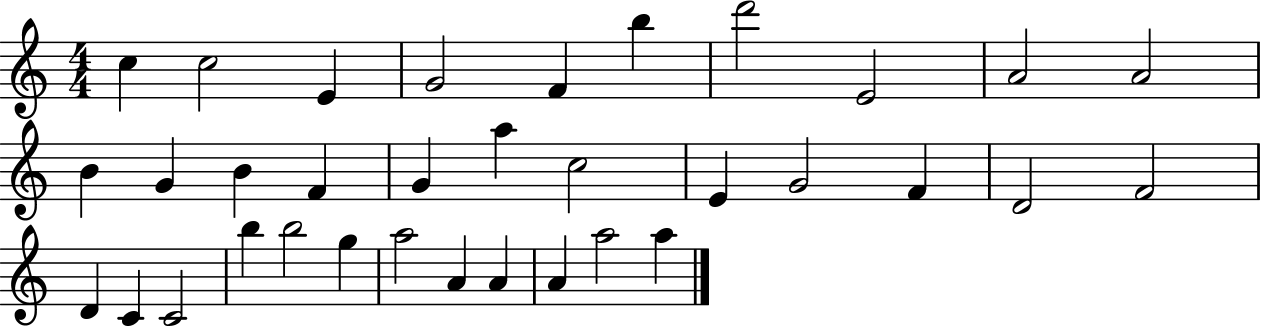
{
  \clef treble
  \numericTimeSignature
  \time 4/4
  \key c \major
  c''4 c''2 e'4 | g'2 f'4 b''4 | d'''2 e'2 | a'2 a'2 | \break b'4 g'4 b'4 f'4 | g'4 a''4 c''2 | e'4 g'2 f'4 | d'2 f'2 | \break d'4 c'4 c'2 | b''4 b''2 g''4 | a''2 a'4 a'4 | a'4 a''2 a''4 | \break \bar "|."
}